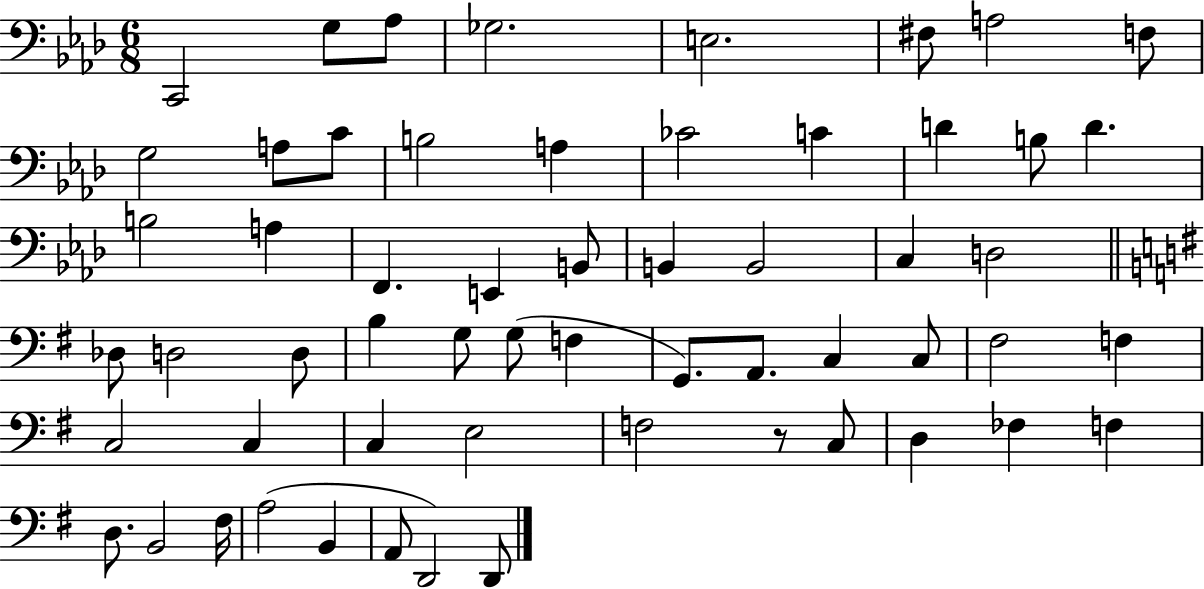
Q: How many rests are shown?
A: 1